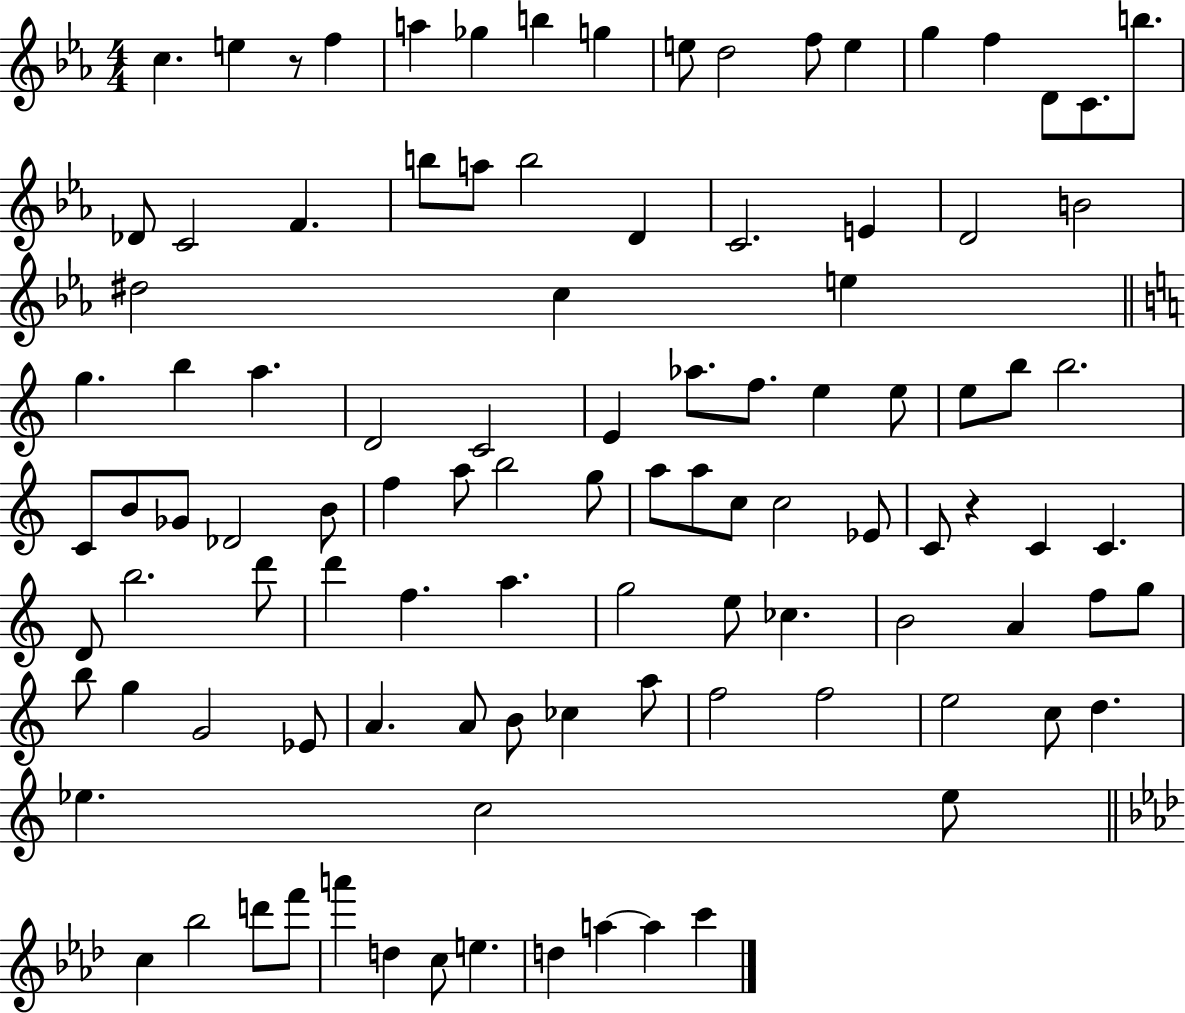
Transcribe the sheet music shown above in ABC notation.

X:1
T:
M:4/4
L:1/8
K:Eb
c3 =e2 z f2 | =a2 _g2 =b2 =g2 | =e d4 f =e2 | g2 f2 D C3/2 =b3/2 |
_D C4 F3 | =b =a =b4 D2 | C6 =E2 | D4 =B4 |
^d4 c2 =e2 ||
K:Am
g3 b2 a3 | D4 C4 | E2 _a3/2 f3/2 e2 e | e b b6 |
C B _G _D4 B | f2 a b4 g | a a c c4 _E | C z2 C2 C3 |
D b6 d' | d'2 f3 a3 | g4 e _c3 | B4 A2 f g |
b g2 G4 _E | A3 A B _c2 a | f4 f4 | e4 c d3 |
_e3 c4 _e ||
K:Ab
c2 b4 =d' f' | =a'2 =d2 c =e3 | =d2 =a2- =a2 c'2 |]